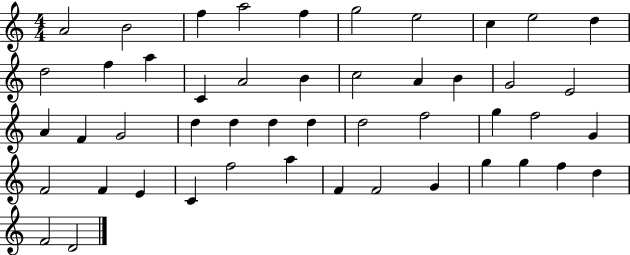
{
  \clef treble
  \numericTimeSignature
  \time 4/4
  \key c \major
  a'2 b'2 | f''4 a''2 f''4 | g''2 e''2 | c''4 e''2 d''4 | \break d''2 f''4 a''4 | c'4 a'2 b'4 | c''2 a'4 b'4 | g'2 e'2 | \break a'4 f'4 g'2 | d''4 d''4 d''4 d''4 | d''2 f''2 | g''4 f''2 g'4 | \break f'2 f'4 e'4 | c'4 f''2 a''4 | f'4 f'2 g'4 | g''4 g''4 f''4 d''4 | \break f'2 d'2 | \bar "|."
}